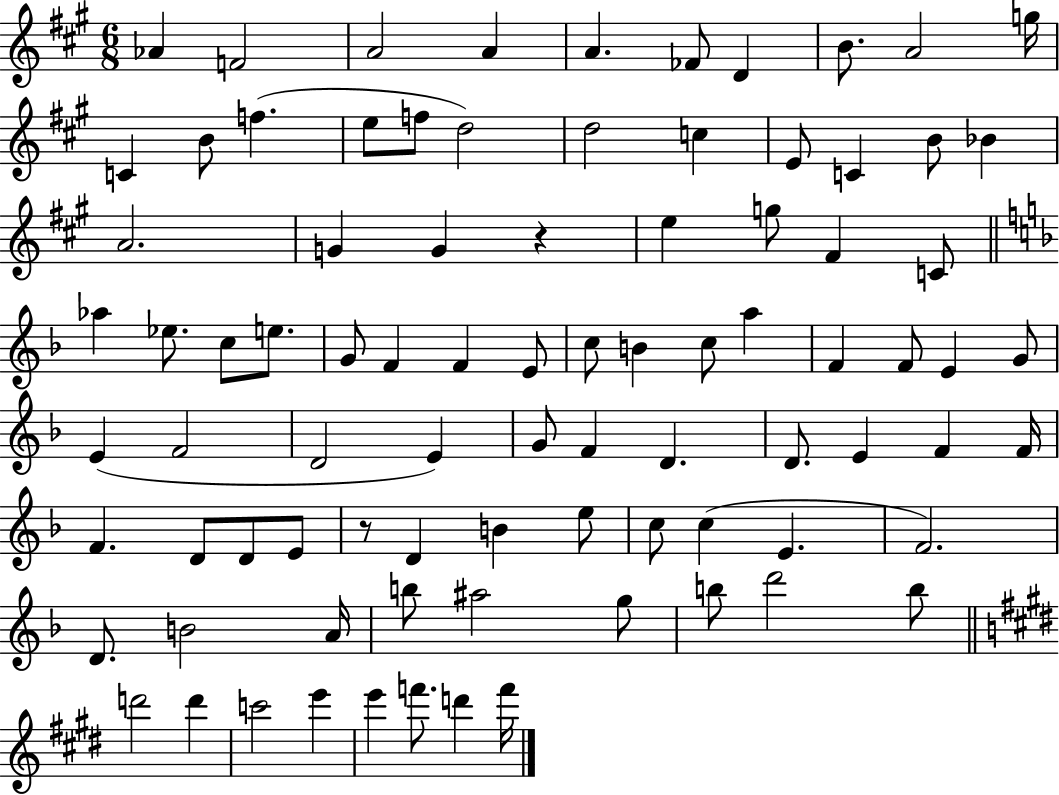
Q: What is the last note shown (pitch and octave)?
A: F6